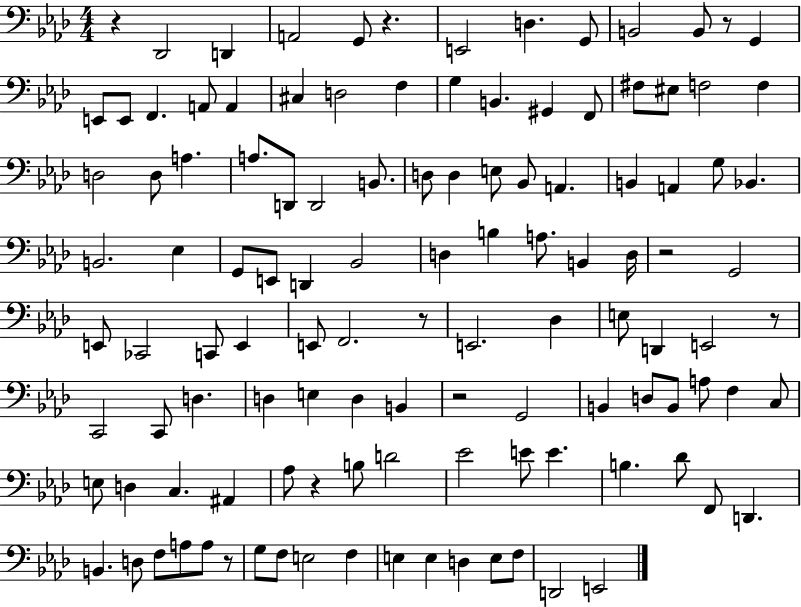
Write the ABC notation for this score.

X:1
T:
M:4/4
L:1/8
K:Ab clef=bass
z2 D,,4 =D,,2 | =A,,4 G,, z3 | =E,,4 =D,3 G,, | =B,,4 =B,, z G,,2 |
=E,, =E,, F,,3 =A,, =A,,2 | ^C,2 =D,4 F,2 | G,2 =B,,3 ^G,,2 F,, | ^F, ^E, =F,4 =F,2 |
=D,4 =D, =A,3 | =A,3/2 =D,, =D,,4 =B,,3/2 | =D, =D,2 =E, B,, =A,,3 | =B,,2 =A,,2 G, _B,,3 |
=B,,6 E,2 | G,, =E,, =D,,2 B,,4 | =D,2 =B,2 =A,3/2 =B,,2 =D,/2 | z4 G,,4 |
=E,, _C,,4 =C,, =E,,2 | =E,, F,,6 z | =E,,6 D,2 | =E, =D,,2 =E,,4 z |
C,,4 C,, =D,3 | =D,2 =E,2 =D,2 =B,,2 | z4 G,,4 | =B,,2 =D, =B,, =A, F,2 C, |
=E, =D,2 C,3 ^A,,2 | A, z2 =B, =D4 | E4 =E =E3 | =B,3 D F,, =D,,3 |
=B,,3 =D, F, =A, =A, z | G, F, =E,4 F,2 | =E,2 =E,2 =D,2 =E, F, | =D,,4 =E,,4 |]